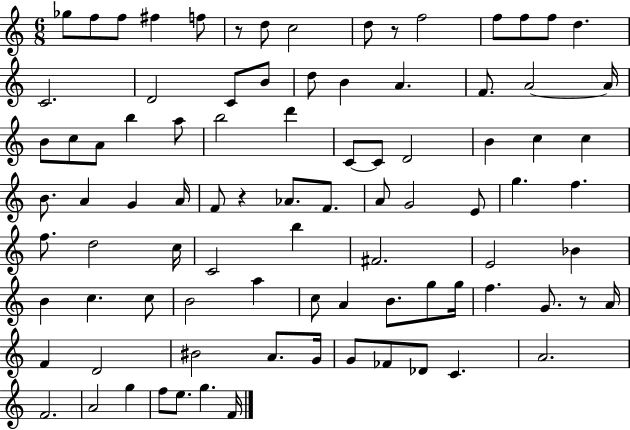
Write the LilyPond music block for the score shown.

{
  \clef treble
  \numericTimeSignature
  \time 6/8
  \key c \major
  ges''8 f''8 f''8 fis''4 f''8 | r8 d''8 c''2 | d''8 r8 f''2 | f''8 f''8 f''8 d''4. | \break c'2. | d'2 c'8 b'8 | d''8 b'4 a'4. | f'8. a'2~ a'16 | \break b'8 c''8 a'8 b''4 a''8 | b''2 d'''4 | c'8~ c'8 d'2 | b'4 c''4 c''4 | \break b'8. a'4 g'4 a'16 | f'8 r4 aes'8. f'8. | a'8 g'2 e'8 | g''4. f''4. | \break f''8. d''2 c''16 | c'2 b''4 | fis'2. | e'2 bes'4 | \break b'4 c''4. c''8 | b'2 a''4 | c''8 a'4 b'8. g''8 g''16 | f''4. g'8. r8 a'16 | \break f'4 d'2 | bis'2 a'8. g'16 | g'8 fes'8 des'8 c'4. | a'2. | \break f'2. | a'2 g''4 | f''8 e''8. g''4. f'16 | \bar "|."
}